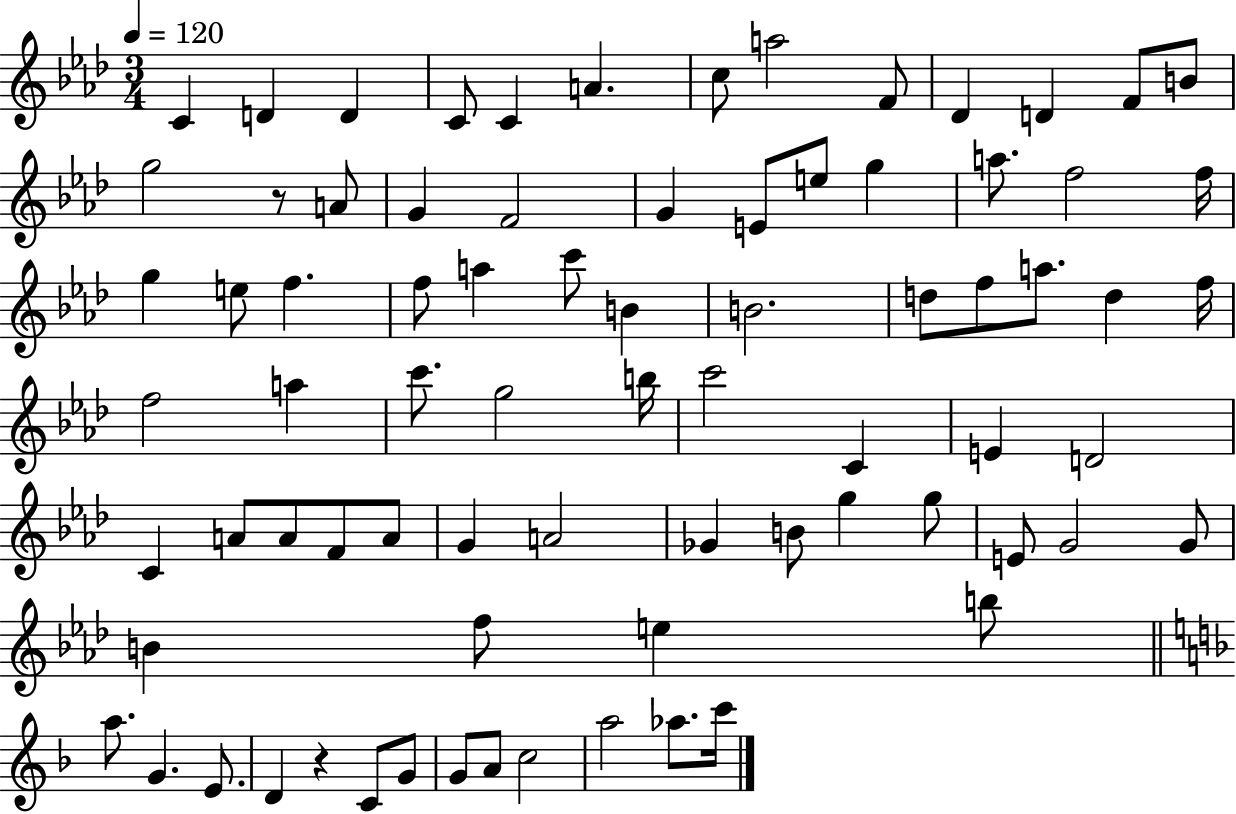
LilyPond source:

{
  \clef treble
  \numericTimeSignature
  \time 3/4
  \key aes \major
  \tempo 4 = 120
  c'4 d'4 d'4 | c'8 c'4 a'4. | c''8 a''2 f'8 | des'4 d'4 f'8 b'8 | \break g''2 r8 a'8 | g'4 f'2 | g'4 e'8 e''8 g''4 | a''8. f''2 f''16 | \break g''4 e''8 f''4. | f''8 a''4 c'''8 b'4 | b'2. | d''8 f''8 a''8. d''4 f''16 | \break f''2 a''4 | c'''8. g''2 b''16 | c'''2 c'4 | e'4 d'2 | \break c'4 a'8 a'8 f'8 a'8 | g'4 a'2 | ges'4 b'8 g''4 g''8 | e'8 g'2 g'8 | \break b'4 f''8 e''4 b''8 | \bar "||" \break \key f \major a''8. g'4. e'8. | d'4 r4 c'8 g'8 | g'8 a'8 c''2 | a''2 aes''8. c'''16 | \break \bar "|."
}